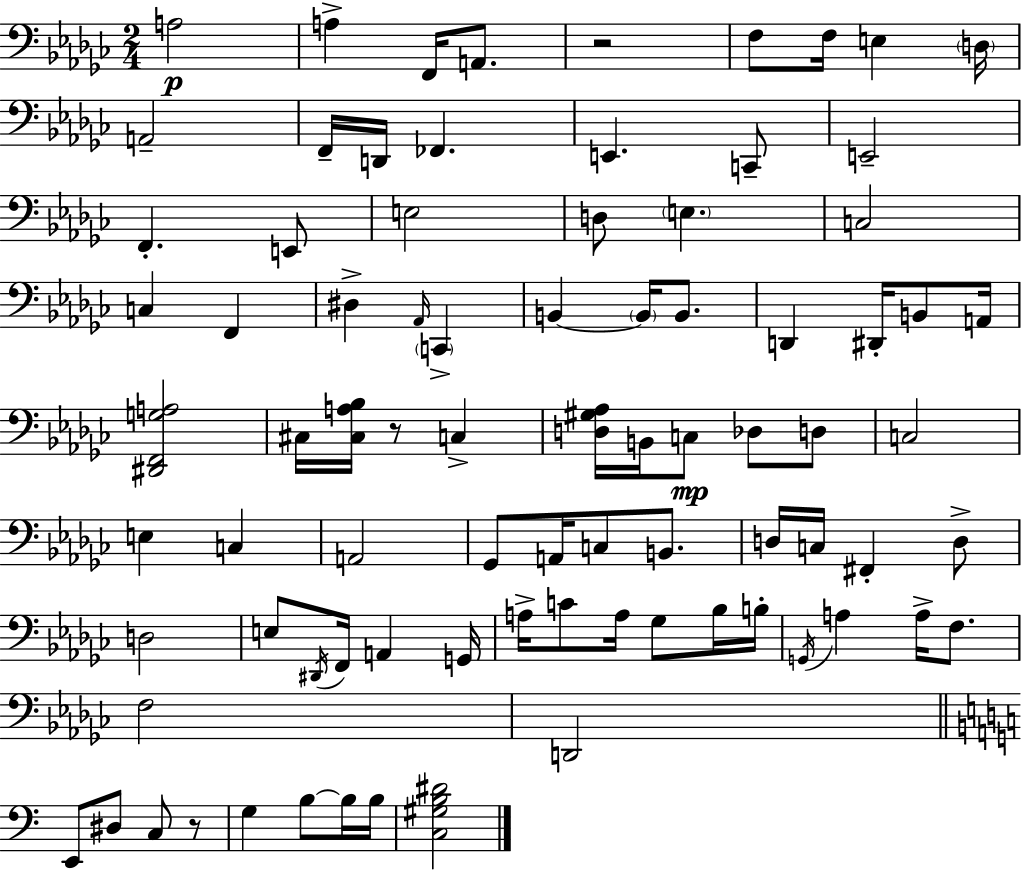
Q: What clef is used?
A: bass